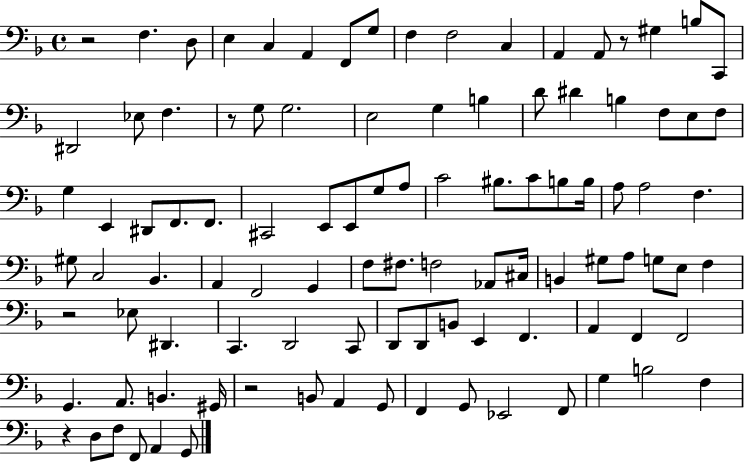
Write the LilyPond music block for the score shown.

{
  \clef bass
  \time 4/4
  \defaultTimeSignature
  \key f \major
  r2 f4. d8 | e4 c4 a,4 f,8 g8 | f4 f2 c4 | a,4 a,8 r8 gis4 b8 c,8 | \break dis,2 ees8 f4. | r8 g8 g2. | e2 g4 b4 | d'8 dis'4 b4 f8 e8 f8 | \break g4 e,4 dis,8 f,8. f,8. | cis,2 e,8 e,8 g8 a8 | c'2 bis8. c'8 b8 b16 | a8 a2 f4. | \break gis8 c2 bes,4. | a,4 f,2 g,4 | f8 fis8. f2 aes,8 cis16 | b,4 gis8 a8 g8 e8 f4 | \break r2 ees8 dis,4. | c,4. d,2 c,8 | d,8 d,8 b,8 e,4 f,4. | a,4 f,4 f,2 | \break g,4. a,8. b,4. gis,16 | r2 b,8 a,4 g,8 | f,4 g,8 ees,2 f,8 | g4 b2 f4 | \break r4 d8 f8 f,8 a,4 g,8 | \bar "|."
}